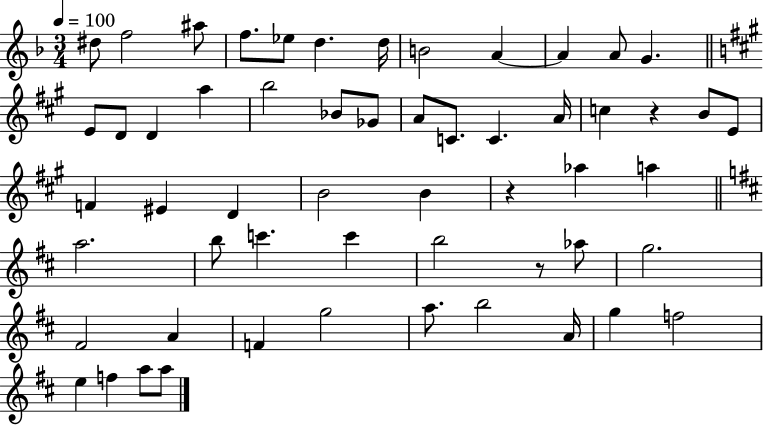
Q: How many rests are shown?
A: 3